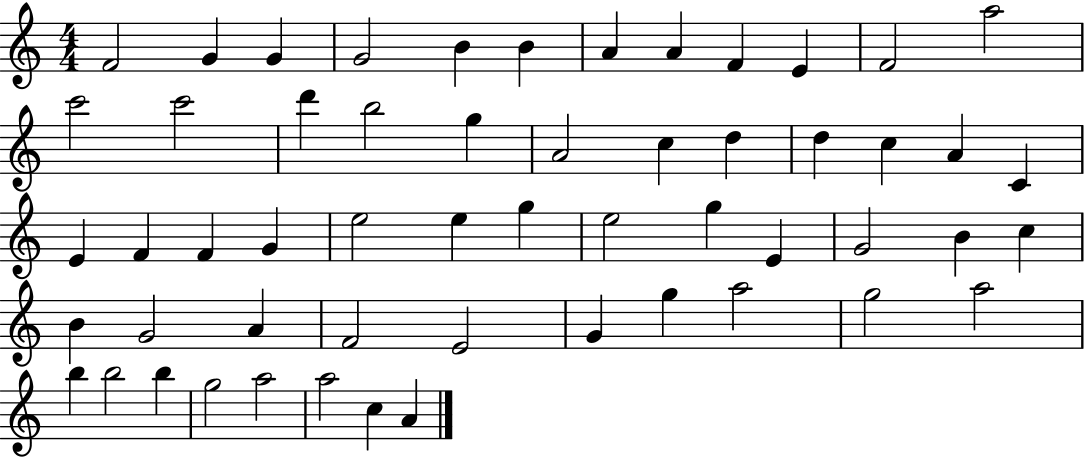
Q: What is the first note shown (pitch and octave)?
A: F4